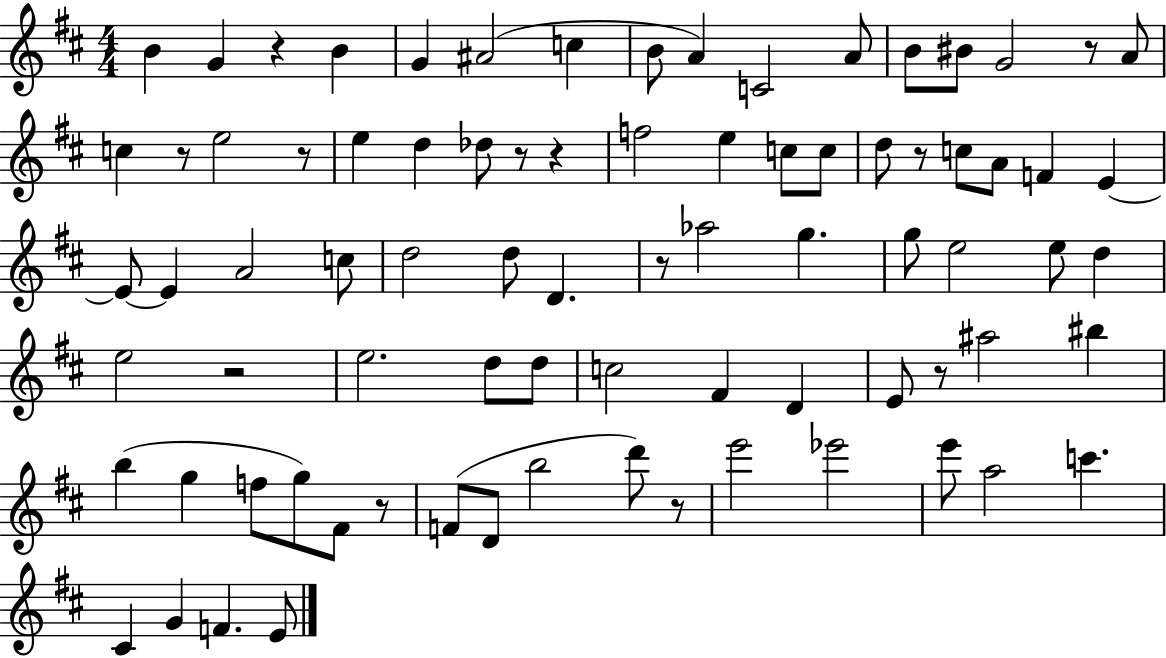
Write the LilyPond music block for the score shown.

{
  \clef treble
  \numericTimeSignature
  \time 4/4
  \key d \major
  b'4 g'4 r4 b'4 | g'4 ais'2( c''4 | b'8 a'4) c'2 a'8 | b'8 bis'8 g'2 r8 a'8 | \break c''4 r8 e''2 r8 | e''4 d''4 des''8 r8 r4 | f''2 e''4 c''8 c''8 | d''8 r8 c''8 a'8 f'4 e'4~ | \break e'8~ e'4 a'2 c''8 | d''2 d''8 d'4. | r8 aes''2 g''4. | g''8 e''2 e''8 d''4 | \break e''2 r2 | e''2. d''8 d''8 | c''2 fis'4 d'4 | e'8 r8 ais''2 bis''4 | \break b''4( g''4 f''8 g''8) fis'8 r8 | f'8( d'8 b''2 d'''8) r8 | e'''2 ees'''2 | e'''8 a''2 c'''4. | \break cis'4 g'4 f'4. e'8 | \bar "|."
}